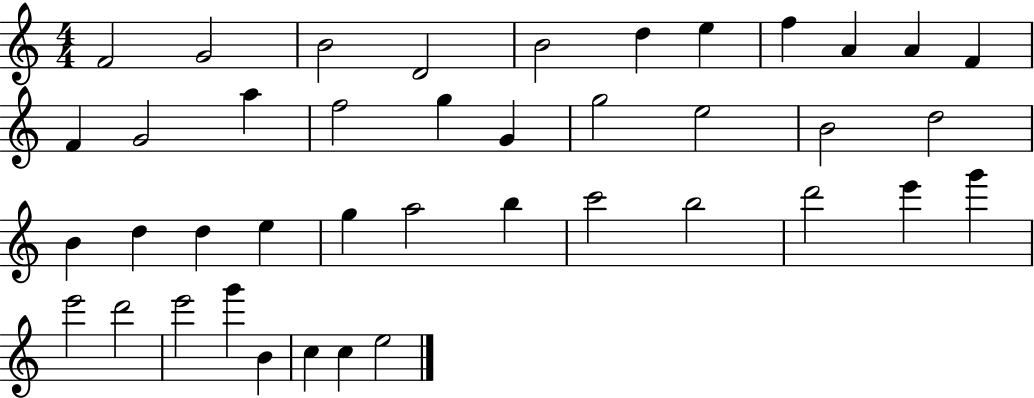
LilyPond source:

{
  \clef treble
  \numericTimeSignature
  \time 4/4
  \key c \major
  f'2 g'2 | b'2 d'2 | b'2 d''4 e''4 | f''4 a'4 a'4 f'4 | \break f'4 g'2 a''4 | f''2 g''4 g'4 | g''2 e''2 | b'2 d''2 | \break b'4 d''4 d''4 e''4 | g''4 a''2 b''4 | c'''2 b''2 | d'''2 e'''4 g'''4 | \break e'''2 d'''2 | e'''2 g'''4 b'4 | c''4 c''4 e''2 | \bar "|."
}